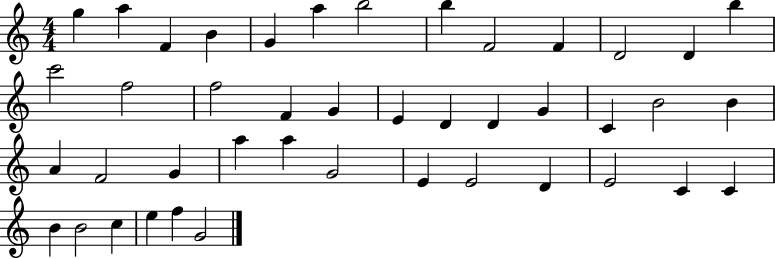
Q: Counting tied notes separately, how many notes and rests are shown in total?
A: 43